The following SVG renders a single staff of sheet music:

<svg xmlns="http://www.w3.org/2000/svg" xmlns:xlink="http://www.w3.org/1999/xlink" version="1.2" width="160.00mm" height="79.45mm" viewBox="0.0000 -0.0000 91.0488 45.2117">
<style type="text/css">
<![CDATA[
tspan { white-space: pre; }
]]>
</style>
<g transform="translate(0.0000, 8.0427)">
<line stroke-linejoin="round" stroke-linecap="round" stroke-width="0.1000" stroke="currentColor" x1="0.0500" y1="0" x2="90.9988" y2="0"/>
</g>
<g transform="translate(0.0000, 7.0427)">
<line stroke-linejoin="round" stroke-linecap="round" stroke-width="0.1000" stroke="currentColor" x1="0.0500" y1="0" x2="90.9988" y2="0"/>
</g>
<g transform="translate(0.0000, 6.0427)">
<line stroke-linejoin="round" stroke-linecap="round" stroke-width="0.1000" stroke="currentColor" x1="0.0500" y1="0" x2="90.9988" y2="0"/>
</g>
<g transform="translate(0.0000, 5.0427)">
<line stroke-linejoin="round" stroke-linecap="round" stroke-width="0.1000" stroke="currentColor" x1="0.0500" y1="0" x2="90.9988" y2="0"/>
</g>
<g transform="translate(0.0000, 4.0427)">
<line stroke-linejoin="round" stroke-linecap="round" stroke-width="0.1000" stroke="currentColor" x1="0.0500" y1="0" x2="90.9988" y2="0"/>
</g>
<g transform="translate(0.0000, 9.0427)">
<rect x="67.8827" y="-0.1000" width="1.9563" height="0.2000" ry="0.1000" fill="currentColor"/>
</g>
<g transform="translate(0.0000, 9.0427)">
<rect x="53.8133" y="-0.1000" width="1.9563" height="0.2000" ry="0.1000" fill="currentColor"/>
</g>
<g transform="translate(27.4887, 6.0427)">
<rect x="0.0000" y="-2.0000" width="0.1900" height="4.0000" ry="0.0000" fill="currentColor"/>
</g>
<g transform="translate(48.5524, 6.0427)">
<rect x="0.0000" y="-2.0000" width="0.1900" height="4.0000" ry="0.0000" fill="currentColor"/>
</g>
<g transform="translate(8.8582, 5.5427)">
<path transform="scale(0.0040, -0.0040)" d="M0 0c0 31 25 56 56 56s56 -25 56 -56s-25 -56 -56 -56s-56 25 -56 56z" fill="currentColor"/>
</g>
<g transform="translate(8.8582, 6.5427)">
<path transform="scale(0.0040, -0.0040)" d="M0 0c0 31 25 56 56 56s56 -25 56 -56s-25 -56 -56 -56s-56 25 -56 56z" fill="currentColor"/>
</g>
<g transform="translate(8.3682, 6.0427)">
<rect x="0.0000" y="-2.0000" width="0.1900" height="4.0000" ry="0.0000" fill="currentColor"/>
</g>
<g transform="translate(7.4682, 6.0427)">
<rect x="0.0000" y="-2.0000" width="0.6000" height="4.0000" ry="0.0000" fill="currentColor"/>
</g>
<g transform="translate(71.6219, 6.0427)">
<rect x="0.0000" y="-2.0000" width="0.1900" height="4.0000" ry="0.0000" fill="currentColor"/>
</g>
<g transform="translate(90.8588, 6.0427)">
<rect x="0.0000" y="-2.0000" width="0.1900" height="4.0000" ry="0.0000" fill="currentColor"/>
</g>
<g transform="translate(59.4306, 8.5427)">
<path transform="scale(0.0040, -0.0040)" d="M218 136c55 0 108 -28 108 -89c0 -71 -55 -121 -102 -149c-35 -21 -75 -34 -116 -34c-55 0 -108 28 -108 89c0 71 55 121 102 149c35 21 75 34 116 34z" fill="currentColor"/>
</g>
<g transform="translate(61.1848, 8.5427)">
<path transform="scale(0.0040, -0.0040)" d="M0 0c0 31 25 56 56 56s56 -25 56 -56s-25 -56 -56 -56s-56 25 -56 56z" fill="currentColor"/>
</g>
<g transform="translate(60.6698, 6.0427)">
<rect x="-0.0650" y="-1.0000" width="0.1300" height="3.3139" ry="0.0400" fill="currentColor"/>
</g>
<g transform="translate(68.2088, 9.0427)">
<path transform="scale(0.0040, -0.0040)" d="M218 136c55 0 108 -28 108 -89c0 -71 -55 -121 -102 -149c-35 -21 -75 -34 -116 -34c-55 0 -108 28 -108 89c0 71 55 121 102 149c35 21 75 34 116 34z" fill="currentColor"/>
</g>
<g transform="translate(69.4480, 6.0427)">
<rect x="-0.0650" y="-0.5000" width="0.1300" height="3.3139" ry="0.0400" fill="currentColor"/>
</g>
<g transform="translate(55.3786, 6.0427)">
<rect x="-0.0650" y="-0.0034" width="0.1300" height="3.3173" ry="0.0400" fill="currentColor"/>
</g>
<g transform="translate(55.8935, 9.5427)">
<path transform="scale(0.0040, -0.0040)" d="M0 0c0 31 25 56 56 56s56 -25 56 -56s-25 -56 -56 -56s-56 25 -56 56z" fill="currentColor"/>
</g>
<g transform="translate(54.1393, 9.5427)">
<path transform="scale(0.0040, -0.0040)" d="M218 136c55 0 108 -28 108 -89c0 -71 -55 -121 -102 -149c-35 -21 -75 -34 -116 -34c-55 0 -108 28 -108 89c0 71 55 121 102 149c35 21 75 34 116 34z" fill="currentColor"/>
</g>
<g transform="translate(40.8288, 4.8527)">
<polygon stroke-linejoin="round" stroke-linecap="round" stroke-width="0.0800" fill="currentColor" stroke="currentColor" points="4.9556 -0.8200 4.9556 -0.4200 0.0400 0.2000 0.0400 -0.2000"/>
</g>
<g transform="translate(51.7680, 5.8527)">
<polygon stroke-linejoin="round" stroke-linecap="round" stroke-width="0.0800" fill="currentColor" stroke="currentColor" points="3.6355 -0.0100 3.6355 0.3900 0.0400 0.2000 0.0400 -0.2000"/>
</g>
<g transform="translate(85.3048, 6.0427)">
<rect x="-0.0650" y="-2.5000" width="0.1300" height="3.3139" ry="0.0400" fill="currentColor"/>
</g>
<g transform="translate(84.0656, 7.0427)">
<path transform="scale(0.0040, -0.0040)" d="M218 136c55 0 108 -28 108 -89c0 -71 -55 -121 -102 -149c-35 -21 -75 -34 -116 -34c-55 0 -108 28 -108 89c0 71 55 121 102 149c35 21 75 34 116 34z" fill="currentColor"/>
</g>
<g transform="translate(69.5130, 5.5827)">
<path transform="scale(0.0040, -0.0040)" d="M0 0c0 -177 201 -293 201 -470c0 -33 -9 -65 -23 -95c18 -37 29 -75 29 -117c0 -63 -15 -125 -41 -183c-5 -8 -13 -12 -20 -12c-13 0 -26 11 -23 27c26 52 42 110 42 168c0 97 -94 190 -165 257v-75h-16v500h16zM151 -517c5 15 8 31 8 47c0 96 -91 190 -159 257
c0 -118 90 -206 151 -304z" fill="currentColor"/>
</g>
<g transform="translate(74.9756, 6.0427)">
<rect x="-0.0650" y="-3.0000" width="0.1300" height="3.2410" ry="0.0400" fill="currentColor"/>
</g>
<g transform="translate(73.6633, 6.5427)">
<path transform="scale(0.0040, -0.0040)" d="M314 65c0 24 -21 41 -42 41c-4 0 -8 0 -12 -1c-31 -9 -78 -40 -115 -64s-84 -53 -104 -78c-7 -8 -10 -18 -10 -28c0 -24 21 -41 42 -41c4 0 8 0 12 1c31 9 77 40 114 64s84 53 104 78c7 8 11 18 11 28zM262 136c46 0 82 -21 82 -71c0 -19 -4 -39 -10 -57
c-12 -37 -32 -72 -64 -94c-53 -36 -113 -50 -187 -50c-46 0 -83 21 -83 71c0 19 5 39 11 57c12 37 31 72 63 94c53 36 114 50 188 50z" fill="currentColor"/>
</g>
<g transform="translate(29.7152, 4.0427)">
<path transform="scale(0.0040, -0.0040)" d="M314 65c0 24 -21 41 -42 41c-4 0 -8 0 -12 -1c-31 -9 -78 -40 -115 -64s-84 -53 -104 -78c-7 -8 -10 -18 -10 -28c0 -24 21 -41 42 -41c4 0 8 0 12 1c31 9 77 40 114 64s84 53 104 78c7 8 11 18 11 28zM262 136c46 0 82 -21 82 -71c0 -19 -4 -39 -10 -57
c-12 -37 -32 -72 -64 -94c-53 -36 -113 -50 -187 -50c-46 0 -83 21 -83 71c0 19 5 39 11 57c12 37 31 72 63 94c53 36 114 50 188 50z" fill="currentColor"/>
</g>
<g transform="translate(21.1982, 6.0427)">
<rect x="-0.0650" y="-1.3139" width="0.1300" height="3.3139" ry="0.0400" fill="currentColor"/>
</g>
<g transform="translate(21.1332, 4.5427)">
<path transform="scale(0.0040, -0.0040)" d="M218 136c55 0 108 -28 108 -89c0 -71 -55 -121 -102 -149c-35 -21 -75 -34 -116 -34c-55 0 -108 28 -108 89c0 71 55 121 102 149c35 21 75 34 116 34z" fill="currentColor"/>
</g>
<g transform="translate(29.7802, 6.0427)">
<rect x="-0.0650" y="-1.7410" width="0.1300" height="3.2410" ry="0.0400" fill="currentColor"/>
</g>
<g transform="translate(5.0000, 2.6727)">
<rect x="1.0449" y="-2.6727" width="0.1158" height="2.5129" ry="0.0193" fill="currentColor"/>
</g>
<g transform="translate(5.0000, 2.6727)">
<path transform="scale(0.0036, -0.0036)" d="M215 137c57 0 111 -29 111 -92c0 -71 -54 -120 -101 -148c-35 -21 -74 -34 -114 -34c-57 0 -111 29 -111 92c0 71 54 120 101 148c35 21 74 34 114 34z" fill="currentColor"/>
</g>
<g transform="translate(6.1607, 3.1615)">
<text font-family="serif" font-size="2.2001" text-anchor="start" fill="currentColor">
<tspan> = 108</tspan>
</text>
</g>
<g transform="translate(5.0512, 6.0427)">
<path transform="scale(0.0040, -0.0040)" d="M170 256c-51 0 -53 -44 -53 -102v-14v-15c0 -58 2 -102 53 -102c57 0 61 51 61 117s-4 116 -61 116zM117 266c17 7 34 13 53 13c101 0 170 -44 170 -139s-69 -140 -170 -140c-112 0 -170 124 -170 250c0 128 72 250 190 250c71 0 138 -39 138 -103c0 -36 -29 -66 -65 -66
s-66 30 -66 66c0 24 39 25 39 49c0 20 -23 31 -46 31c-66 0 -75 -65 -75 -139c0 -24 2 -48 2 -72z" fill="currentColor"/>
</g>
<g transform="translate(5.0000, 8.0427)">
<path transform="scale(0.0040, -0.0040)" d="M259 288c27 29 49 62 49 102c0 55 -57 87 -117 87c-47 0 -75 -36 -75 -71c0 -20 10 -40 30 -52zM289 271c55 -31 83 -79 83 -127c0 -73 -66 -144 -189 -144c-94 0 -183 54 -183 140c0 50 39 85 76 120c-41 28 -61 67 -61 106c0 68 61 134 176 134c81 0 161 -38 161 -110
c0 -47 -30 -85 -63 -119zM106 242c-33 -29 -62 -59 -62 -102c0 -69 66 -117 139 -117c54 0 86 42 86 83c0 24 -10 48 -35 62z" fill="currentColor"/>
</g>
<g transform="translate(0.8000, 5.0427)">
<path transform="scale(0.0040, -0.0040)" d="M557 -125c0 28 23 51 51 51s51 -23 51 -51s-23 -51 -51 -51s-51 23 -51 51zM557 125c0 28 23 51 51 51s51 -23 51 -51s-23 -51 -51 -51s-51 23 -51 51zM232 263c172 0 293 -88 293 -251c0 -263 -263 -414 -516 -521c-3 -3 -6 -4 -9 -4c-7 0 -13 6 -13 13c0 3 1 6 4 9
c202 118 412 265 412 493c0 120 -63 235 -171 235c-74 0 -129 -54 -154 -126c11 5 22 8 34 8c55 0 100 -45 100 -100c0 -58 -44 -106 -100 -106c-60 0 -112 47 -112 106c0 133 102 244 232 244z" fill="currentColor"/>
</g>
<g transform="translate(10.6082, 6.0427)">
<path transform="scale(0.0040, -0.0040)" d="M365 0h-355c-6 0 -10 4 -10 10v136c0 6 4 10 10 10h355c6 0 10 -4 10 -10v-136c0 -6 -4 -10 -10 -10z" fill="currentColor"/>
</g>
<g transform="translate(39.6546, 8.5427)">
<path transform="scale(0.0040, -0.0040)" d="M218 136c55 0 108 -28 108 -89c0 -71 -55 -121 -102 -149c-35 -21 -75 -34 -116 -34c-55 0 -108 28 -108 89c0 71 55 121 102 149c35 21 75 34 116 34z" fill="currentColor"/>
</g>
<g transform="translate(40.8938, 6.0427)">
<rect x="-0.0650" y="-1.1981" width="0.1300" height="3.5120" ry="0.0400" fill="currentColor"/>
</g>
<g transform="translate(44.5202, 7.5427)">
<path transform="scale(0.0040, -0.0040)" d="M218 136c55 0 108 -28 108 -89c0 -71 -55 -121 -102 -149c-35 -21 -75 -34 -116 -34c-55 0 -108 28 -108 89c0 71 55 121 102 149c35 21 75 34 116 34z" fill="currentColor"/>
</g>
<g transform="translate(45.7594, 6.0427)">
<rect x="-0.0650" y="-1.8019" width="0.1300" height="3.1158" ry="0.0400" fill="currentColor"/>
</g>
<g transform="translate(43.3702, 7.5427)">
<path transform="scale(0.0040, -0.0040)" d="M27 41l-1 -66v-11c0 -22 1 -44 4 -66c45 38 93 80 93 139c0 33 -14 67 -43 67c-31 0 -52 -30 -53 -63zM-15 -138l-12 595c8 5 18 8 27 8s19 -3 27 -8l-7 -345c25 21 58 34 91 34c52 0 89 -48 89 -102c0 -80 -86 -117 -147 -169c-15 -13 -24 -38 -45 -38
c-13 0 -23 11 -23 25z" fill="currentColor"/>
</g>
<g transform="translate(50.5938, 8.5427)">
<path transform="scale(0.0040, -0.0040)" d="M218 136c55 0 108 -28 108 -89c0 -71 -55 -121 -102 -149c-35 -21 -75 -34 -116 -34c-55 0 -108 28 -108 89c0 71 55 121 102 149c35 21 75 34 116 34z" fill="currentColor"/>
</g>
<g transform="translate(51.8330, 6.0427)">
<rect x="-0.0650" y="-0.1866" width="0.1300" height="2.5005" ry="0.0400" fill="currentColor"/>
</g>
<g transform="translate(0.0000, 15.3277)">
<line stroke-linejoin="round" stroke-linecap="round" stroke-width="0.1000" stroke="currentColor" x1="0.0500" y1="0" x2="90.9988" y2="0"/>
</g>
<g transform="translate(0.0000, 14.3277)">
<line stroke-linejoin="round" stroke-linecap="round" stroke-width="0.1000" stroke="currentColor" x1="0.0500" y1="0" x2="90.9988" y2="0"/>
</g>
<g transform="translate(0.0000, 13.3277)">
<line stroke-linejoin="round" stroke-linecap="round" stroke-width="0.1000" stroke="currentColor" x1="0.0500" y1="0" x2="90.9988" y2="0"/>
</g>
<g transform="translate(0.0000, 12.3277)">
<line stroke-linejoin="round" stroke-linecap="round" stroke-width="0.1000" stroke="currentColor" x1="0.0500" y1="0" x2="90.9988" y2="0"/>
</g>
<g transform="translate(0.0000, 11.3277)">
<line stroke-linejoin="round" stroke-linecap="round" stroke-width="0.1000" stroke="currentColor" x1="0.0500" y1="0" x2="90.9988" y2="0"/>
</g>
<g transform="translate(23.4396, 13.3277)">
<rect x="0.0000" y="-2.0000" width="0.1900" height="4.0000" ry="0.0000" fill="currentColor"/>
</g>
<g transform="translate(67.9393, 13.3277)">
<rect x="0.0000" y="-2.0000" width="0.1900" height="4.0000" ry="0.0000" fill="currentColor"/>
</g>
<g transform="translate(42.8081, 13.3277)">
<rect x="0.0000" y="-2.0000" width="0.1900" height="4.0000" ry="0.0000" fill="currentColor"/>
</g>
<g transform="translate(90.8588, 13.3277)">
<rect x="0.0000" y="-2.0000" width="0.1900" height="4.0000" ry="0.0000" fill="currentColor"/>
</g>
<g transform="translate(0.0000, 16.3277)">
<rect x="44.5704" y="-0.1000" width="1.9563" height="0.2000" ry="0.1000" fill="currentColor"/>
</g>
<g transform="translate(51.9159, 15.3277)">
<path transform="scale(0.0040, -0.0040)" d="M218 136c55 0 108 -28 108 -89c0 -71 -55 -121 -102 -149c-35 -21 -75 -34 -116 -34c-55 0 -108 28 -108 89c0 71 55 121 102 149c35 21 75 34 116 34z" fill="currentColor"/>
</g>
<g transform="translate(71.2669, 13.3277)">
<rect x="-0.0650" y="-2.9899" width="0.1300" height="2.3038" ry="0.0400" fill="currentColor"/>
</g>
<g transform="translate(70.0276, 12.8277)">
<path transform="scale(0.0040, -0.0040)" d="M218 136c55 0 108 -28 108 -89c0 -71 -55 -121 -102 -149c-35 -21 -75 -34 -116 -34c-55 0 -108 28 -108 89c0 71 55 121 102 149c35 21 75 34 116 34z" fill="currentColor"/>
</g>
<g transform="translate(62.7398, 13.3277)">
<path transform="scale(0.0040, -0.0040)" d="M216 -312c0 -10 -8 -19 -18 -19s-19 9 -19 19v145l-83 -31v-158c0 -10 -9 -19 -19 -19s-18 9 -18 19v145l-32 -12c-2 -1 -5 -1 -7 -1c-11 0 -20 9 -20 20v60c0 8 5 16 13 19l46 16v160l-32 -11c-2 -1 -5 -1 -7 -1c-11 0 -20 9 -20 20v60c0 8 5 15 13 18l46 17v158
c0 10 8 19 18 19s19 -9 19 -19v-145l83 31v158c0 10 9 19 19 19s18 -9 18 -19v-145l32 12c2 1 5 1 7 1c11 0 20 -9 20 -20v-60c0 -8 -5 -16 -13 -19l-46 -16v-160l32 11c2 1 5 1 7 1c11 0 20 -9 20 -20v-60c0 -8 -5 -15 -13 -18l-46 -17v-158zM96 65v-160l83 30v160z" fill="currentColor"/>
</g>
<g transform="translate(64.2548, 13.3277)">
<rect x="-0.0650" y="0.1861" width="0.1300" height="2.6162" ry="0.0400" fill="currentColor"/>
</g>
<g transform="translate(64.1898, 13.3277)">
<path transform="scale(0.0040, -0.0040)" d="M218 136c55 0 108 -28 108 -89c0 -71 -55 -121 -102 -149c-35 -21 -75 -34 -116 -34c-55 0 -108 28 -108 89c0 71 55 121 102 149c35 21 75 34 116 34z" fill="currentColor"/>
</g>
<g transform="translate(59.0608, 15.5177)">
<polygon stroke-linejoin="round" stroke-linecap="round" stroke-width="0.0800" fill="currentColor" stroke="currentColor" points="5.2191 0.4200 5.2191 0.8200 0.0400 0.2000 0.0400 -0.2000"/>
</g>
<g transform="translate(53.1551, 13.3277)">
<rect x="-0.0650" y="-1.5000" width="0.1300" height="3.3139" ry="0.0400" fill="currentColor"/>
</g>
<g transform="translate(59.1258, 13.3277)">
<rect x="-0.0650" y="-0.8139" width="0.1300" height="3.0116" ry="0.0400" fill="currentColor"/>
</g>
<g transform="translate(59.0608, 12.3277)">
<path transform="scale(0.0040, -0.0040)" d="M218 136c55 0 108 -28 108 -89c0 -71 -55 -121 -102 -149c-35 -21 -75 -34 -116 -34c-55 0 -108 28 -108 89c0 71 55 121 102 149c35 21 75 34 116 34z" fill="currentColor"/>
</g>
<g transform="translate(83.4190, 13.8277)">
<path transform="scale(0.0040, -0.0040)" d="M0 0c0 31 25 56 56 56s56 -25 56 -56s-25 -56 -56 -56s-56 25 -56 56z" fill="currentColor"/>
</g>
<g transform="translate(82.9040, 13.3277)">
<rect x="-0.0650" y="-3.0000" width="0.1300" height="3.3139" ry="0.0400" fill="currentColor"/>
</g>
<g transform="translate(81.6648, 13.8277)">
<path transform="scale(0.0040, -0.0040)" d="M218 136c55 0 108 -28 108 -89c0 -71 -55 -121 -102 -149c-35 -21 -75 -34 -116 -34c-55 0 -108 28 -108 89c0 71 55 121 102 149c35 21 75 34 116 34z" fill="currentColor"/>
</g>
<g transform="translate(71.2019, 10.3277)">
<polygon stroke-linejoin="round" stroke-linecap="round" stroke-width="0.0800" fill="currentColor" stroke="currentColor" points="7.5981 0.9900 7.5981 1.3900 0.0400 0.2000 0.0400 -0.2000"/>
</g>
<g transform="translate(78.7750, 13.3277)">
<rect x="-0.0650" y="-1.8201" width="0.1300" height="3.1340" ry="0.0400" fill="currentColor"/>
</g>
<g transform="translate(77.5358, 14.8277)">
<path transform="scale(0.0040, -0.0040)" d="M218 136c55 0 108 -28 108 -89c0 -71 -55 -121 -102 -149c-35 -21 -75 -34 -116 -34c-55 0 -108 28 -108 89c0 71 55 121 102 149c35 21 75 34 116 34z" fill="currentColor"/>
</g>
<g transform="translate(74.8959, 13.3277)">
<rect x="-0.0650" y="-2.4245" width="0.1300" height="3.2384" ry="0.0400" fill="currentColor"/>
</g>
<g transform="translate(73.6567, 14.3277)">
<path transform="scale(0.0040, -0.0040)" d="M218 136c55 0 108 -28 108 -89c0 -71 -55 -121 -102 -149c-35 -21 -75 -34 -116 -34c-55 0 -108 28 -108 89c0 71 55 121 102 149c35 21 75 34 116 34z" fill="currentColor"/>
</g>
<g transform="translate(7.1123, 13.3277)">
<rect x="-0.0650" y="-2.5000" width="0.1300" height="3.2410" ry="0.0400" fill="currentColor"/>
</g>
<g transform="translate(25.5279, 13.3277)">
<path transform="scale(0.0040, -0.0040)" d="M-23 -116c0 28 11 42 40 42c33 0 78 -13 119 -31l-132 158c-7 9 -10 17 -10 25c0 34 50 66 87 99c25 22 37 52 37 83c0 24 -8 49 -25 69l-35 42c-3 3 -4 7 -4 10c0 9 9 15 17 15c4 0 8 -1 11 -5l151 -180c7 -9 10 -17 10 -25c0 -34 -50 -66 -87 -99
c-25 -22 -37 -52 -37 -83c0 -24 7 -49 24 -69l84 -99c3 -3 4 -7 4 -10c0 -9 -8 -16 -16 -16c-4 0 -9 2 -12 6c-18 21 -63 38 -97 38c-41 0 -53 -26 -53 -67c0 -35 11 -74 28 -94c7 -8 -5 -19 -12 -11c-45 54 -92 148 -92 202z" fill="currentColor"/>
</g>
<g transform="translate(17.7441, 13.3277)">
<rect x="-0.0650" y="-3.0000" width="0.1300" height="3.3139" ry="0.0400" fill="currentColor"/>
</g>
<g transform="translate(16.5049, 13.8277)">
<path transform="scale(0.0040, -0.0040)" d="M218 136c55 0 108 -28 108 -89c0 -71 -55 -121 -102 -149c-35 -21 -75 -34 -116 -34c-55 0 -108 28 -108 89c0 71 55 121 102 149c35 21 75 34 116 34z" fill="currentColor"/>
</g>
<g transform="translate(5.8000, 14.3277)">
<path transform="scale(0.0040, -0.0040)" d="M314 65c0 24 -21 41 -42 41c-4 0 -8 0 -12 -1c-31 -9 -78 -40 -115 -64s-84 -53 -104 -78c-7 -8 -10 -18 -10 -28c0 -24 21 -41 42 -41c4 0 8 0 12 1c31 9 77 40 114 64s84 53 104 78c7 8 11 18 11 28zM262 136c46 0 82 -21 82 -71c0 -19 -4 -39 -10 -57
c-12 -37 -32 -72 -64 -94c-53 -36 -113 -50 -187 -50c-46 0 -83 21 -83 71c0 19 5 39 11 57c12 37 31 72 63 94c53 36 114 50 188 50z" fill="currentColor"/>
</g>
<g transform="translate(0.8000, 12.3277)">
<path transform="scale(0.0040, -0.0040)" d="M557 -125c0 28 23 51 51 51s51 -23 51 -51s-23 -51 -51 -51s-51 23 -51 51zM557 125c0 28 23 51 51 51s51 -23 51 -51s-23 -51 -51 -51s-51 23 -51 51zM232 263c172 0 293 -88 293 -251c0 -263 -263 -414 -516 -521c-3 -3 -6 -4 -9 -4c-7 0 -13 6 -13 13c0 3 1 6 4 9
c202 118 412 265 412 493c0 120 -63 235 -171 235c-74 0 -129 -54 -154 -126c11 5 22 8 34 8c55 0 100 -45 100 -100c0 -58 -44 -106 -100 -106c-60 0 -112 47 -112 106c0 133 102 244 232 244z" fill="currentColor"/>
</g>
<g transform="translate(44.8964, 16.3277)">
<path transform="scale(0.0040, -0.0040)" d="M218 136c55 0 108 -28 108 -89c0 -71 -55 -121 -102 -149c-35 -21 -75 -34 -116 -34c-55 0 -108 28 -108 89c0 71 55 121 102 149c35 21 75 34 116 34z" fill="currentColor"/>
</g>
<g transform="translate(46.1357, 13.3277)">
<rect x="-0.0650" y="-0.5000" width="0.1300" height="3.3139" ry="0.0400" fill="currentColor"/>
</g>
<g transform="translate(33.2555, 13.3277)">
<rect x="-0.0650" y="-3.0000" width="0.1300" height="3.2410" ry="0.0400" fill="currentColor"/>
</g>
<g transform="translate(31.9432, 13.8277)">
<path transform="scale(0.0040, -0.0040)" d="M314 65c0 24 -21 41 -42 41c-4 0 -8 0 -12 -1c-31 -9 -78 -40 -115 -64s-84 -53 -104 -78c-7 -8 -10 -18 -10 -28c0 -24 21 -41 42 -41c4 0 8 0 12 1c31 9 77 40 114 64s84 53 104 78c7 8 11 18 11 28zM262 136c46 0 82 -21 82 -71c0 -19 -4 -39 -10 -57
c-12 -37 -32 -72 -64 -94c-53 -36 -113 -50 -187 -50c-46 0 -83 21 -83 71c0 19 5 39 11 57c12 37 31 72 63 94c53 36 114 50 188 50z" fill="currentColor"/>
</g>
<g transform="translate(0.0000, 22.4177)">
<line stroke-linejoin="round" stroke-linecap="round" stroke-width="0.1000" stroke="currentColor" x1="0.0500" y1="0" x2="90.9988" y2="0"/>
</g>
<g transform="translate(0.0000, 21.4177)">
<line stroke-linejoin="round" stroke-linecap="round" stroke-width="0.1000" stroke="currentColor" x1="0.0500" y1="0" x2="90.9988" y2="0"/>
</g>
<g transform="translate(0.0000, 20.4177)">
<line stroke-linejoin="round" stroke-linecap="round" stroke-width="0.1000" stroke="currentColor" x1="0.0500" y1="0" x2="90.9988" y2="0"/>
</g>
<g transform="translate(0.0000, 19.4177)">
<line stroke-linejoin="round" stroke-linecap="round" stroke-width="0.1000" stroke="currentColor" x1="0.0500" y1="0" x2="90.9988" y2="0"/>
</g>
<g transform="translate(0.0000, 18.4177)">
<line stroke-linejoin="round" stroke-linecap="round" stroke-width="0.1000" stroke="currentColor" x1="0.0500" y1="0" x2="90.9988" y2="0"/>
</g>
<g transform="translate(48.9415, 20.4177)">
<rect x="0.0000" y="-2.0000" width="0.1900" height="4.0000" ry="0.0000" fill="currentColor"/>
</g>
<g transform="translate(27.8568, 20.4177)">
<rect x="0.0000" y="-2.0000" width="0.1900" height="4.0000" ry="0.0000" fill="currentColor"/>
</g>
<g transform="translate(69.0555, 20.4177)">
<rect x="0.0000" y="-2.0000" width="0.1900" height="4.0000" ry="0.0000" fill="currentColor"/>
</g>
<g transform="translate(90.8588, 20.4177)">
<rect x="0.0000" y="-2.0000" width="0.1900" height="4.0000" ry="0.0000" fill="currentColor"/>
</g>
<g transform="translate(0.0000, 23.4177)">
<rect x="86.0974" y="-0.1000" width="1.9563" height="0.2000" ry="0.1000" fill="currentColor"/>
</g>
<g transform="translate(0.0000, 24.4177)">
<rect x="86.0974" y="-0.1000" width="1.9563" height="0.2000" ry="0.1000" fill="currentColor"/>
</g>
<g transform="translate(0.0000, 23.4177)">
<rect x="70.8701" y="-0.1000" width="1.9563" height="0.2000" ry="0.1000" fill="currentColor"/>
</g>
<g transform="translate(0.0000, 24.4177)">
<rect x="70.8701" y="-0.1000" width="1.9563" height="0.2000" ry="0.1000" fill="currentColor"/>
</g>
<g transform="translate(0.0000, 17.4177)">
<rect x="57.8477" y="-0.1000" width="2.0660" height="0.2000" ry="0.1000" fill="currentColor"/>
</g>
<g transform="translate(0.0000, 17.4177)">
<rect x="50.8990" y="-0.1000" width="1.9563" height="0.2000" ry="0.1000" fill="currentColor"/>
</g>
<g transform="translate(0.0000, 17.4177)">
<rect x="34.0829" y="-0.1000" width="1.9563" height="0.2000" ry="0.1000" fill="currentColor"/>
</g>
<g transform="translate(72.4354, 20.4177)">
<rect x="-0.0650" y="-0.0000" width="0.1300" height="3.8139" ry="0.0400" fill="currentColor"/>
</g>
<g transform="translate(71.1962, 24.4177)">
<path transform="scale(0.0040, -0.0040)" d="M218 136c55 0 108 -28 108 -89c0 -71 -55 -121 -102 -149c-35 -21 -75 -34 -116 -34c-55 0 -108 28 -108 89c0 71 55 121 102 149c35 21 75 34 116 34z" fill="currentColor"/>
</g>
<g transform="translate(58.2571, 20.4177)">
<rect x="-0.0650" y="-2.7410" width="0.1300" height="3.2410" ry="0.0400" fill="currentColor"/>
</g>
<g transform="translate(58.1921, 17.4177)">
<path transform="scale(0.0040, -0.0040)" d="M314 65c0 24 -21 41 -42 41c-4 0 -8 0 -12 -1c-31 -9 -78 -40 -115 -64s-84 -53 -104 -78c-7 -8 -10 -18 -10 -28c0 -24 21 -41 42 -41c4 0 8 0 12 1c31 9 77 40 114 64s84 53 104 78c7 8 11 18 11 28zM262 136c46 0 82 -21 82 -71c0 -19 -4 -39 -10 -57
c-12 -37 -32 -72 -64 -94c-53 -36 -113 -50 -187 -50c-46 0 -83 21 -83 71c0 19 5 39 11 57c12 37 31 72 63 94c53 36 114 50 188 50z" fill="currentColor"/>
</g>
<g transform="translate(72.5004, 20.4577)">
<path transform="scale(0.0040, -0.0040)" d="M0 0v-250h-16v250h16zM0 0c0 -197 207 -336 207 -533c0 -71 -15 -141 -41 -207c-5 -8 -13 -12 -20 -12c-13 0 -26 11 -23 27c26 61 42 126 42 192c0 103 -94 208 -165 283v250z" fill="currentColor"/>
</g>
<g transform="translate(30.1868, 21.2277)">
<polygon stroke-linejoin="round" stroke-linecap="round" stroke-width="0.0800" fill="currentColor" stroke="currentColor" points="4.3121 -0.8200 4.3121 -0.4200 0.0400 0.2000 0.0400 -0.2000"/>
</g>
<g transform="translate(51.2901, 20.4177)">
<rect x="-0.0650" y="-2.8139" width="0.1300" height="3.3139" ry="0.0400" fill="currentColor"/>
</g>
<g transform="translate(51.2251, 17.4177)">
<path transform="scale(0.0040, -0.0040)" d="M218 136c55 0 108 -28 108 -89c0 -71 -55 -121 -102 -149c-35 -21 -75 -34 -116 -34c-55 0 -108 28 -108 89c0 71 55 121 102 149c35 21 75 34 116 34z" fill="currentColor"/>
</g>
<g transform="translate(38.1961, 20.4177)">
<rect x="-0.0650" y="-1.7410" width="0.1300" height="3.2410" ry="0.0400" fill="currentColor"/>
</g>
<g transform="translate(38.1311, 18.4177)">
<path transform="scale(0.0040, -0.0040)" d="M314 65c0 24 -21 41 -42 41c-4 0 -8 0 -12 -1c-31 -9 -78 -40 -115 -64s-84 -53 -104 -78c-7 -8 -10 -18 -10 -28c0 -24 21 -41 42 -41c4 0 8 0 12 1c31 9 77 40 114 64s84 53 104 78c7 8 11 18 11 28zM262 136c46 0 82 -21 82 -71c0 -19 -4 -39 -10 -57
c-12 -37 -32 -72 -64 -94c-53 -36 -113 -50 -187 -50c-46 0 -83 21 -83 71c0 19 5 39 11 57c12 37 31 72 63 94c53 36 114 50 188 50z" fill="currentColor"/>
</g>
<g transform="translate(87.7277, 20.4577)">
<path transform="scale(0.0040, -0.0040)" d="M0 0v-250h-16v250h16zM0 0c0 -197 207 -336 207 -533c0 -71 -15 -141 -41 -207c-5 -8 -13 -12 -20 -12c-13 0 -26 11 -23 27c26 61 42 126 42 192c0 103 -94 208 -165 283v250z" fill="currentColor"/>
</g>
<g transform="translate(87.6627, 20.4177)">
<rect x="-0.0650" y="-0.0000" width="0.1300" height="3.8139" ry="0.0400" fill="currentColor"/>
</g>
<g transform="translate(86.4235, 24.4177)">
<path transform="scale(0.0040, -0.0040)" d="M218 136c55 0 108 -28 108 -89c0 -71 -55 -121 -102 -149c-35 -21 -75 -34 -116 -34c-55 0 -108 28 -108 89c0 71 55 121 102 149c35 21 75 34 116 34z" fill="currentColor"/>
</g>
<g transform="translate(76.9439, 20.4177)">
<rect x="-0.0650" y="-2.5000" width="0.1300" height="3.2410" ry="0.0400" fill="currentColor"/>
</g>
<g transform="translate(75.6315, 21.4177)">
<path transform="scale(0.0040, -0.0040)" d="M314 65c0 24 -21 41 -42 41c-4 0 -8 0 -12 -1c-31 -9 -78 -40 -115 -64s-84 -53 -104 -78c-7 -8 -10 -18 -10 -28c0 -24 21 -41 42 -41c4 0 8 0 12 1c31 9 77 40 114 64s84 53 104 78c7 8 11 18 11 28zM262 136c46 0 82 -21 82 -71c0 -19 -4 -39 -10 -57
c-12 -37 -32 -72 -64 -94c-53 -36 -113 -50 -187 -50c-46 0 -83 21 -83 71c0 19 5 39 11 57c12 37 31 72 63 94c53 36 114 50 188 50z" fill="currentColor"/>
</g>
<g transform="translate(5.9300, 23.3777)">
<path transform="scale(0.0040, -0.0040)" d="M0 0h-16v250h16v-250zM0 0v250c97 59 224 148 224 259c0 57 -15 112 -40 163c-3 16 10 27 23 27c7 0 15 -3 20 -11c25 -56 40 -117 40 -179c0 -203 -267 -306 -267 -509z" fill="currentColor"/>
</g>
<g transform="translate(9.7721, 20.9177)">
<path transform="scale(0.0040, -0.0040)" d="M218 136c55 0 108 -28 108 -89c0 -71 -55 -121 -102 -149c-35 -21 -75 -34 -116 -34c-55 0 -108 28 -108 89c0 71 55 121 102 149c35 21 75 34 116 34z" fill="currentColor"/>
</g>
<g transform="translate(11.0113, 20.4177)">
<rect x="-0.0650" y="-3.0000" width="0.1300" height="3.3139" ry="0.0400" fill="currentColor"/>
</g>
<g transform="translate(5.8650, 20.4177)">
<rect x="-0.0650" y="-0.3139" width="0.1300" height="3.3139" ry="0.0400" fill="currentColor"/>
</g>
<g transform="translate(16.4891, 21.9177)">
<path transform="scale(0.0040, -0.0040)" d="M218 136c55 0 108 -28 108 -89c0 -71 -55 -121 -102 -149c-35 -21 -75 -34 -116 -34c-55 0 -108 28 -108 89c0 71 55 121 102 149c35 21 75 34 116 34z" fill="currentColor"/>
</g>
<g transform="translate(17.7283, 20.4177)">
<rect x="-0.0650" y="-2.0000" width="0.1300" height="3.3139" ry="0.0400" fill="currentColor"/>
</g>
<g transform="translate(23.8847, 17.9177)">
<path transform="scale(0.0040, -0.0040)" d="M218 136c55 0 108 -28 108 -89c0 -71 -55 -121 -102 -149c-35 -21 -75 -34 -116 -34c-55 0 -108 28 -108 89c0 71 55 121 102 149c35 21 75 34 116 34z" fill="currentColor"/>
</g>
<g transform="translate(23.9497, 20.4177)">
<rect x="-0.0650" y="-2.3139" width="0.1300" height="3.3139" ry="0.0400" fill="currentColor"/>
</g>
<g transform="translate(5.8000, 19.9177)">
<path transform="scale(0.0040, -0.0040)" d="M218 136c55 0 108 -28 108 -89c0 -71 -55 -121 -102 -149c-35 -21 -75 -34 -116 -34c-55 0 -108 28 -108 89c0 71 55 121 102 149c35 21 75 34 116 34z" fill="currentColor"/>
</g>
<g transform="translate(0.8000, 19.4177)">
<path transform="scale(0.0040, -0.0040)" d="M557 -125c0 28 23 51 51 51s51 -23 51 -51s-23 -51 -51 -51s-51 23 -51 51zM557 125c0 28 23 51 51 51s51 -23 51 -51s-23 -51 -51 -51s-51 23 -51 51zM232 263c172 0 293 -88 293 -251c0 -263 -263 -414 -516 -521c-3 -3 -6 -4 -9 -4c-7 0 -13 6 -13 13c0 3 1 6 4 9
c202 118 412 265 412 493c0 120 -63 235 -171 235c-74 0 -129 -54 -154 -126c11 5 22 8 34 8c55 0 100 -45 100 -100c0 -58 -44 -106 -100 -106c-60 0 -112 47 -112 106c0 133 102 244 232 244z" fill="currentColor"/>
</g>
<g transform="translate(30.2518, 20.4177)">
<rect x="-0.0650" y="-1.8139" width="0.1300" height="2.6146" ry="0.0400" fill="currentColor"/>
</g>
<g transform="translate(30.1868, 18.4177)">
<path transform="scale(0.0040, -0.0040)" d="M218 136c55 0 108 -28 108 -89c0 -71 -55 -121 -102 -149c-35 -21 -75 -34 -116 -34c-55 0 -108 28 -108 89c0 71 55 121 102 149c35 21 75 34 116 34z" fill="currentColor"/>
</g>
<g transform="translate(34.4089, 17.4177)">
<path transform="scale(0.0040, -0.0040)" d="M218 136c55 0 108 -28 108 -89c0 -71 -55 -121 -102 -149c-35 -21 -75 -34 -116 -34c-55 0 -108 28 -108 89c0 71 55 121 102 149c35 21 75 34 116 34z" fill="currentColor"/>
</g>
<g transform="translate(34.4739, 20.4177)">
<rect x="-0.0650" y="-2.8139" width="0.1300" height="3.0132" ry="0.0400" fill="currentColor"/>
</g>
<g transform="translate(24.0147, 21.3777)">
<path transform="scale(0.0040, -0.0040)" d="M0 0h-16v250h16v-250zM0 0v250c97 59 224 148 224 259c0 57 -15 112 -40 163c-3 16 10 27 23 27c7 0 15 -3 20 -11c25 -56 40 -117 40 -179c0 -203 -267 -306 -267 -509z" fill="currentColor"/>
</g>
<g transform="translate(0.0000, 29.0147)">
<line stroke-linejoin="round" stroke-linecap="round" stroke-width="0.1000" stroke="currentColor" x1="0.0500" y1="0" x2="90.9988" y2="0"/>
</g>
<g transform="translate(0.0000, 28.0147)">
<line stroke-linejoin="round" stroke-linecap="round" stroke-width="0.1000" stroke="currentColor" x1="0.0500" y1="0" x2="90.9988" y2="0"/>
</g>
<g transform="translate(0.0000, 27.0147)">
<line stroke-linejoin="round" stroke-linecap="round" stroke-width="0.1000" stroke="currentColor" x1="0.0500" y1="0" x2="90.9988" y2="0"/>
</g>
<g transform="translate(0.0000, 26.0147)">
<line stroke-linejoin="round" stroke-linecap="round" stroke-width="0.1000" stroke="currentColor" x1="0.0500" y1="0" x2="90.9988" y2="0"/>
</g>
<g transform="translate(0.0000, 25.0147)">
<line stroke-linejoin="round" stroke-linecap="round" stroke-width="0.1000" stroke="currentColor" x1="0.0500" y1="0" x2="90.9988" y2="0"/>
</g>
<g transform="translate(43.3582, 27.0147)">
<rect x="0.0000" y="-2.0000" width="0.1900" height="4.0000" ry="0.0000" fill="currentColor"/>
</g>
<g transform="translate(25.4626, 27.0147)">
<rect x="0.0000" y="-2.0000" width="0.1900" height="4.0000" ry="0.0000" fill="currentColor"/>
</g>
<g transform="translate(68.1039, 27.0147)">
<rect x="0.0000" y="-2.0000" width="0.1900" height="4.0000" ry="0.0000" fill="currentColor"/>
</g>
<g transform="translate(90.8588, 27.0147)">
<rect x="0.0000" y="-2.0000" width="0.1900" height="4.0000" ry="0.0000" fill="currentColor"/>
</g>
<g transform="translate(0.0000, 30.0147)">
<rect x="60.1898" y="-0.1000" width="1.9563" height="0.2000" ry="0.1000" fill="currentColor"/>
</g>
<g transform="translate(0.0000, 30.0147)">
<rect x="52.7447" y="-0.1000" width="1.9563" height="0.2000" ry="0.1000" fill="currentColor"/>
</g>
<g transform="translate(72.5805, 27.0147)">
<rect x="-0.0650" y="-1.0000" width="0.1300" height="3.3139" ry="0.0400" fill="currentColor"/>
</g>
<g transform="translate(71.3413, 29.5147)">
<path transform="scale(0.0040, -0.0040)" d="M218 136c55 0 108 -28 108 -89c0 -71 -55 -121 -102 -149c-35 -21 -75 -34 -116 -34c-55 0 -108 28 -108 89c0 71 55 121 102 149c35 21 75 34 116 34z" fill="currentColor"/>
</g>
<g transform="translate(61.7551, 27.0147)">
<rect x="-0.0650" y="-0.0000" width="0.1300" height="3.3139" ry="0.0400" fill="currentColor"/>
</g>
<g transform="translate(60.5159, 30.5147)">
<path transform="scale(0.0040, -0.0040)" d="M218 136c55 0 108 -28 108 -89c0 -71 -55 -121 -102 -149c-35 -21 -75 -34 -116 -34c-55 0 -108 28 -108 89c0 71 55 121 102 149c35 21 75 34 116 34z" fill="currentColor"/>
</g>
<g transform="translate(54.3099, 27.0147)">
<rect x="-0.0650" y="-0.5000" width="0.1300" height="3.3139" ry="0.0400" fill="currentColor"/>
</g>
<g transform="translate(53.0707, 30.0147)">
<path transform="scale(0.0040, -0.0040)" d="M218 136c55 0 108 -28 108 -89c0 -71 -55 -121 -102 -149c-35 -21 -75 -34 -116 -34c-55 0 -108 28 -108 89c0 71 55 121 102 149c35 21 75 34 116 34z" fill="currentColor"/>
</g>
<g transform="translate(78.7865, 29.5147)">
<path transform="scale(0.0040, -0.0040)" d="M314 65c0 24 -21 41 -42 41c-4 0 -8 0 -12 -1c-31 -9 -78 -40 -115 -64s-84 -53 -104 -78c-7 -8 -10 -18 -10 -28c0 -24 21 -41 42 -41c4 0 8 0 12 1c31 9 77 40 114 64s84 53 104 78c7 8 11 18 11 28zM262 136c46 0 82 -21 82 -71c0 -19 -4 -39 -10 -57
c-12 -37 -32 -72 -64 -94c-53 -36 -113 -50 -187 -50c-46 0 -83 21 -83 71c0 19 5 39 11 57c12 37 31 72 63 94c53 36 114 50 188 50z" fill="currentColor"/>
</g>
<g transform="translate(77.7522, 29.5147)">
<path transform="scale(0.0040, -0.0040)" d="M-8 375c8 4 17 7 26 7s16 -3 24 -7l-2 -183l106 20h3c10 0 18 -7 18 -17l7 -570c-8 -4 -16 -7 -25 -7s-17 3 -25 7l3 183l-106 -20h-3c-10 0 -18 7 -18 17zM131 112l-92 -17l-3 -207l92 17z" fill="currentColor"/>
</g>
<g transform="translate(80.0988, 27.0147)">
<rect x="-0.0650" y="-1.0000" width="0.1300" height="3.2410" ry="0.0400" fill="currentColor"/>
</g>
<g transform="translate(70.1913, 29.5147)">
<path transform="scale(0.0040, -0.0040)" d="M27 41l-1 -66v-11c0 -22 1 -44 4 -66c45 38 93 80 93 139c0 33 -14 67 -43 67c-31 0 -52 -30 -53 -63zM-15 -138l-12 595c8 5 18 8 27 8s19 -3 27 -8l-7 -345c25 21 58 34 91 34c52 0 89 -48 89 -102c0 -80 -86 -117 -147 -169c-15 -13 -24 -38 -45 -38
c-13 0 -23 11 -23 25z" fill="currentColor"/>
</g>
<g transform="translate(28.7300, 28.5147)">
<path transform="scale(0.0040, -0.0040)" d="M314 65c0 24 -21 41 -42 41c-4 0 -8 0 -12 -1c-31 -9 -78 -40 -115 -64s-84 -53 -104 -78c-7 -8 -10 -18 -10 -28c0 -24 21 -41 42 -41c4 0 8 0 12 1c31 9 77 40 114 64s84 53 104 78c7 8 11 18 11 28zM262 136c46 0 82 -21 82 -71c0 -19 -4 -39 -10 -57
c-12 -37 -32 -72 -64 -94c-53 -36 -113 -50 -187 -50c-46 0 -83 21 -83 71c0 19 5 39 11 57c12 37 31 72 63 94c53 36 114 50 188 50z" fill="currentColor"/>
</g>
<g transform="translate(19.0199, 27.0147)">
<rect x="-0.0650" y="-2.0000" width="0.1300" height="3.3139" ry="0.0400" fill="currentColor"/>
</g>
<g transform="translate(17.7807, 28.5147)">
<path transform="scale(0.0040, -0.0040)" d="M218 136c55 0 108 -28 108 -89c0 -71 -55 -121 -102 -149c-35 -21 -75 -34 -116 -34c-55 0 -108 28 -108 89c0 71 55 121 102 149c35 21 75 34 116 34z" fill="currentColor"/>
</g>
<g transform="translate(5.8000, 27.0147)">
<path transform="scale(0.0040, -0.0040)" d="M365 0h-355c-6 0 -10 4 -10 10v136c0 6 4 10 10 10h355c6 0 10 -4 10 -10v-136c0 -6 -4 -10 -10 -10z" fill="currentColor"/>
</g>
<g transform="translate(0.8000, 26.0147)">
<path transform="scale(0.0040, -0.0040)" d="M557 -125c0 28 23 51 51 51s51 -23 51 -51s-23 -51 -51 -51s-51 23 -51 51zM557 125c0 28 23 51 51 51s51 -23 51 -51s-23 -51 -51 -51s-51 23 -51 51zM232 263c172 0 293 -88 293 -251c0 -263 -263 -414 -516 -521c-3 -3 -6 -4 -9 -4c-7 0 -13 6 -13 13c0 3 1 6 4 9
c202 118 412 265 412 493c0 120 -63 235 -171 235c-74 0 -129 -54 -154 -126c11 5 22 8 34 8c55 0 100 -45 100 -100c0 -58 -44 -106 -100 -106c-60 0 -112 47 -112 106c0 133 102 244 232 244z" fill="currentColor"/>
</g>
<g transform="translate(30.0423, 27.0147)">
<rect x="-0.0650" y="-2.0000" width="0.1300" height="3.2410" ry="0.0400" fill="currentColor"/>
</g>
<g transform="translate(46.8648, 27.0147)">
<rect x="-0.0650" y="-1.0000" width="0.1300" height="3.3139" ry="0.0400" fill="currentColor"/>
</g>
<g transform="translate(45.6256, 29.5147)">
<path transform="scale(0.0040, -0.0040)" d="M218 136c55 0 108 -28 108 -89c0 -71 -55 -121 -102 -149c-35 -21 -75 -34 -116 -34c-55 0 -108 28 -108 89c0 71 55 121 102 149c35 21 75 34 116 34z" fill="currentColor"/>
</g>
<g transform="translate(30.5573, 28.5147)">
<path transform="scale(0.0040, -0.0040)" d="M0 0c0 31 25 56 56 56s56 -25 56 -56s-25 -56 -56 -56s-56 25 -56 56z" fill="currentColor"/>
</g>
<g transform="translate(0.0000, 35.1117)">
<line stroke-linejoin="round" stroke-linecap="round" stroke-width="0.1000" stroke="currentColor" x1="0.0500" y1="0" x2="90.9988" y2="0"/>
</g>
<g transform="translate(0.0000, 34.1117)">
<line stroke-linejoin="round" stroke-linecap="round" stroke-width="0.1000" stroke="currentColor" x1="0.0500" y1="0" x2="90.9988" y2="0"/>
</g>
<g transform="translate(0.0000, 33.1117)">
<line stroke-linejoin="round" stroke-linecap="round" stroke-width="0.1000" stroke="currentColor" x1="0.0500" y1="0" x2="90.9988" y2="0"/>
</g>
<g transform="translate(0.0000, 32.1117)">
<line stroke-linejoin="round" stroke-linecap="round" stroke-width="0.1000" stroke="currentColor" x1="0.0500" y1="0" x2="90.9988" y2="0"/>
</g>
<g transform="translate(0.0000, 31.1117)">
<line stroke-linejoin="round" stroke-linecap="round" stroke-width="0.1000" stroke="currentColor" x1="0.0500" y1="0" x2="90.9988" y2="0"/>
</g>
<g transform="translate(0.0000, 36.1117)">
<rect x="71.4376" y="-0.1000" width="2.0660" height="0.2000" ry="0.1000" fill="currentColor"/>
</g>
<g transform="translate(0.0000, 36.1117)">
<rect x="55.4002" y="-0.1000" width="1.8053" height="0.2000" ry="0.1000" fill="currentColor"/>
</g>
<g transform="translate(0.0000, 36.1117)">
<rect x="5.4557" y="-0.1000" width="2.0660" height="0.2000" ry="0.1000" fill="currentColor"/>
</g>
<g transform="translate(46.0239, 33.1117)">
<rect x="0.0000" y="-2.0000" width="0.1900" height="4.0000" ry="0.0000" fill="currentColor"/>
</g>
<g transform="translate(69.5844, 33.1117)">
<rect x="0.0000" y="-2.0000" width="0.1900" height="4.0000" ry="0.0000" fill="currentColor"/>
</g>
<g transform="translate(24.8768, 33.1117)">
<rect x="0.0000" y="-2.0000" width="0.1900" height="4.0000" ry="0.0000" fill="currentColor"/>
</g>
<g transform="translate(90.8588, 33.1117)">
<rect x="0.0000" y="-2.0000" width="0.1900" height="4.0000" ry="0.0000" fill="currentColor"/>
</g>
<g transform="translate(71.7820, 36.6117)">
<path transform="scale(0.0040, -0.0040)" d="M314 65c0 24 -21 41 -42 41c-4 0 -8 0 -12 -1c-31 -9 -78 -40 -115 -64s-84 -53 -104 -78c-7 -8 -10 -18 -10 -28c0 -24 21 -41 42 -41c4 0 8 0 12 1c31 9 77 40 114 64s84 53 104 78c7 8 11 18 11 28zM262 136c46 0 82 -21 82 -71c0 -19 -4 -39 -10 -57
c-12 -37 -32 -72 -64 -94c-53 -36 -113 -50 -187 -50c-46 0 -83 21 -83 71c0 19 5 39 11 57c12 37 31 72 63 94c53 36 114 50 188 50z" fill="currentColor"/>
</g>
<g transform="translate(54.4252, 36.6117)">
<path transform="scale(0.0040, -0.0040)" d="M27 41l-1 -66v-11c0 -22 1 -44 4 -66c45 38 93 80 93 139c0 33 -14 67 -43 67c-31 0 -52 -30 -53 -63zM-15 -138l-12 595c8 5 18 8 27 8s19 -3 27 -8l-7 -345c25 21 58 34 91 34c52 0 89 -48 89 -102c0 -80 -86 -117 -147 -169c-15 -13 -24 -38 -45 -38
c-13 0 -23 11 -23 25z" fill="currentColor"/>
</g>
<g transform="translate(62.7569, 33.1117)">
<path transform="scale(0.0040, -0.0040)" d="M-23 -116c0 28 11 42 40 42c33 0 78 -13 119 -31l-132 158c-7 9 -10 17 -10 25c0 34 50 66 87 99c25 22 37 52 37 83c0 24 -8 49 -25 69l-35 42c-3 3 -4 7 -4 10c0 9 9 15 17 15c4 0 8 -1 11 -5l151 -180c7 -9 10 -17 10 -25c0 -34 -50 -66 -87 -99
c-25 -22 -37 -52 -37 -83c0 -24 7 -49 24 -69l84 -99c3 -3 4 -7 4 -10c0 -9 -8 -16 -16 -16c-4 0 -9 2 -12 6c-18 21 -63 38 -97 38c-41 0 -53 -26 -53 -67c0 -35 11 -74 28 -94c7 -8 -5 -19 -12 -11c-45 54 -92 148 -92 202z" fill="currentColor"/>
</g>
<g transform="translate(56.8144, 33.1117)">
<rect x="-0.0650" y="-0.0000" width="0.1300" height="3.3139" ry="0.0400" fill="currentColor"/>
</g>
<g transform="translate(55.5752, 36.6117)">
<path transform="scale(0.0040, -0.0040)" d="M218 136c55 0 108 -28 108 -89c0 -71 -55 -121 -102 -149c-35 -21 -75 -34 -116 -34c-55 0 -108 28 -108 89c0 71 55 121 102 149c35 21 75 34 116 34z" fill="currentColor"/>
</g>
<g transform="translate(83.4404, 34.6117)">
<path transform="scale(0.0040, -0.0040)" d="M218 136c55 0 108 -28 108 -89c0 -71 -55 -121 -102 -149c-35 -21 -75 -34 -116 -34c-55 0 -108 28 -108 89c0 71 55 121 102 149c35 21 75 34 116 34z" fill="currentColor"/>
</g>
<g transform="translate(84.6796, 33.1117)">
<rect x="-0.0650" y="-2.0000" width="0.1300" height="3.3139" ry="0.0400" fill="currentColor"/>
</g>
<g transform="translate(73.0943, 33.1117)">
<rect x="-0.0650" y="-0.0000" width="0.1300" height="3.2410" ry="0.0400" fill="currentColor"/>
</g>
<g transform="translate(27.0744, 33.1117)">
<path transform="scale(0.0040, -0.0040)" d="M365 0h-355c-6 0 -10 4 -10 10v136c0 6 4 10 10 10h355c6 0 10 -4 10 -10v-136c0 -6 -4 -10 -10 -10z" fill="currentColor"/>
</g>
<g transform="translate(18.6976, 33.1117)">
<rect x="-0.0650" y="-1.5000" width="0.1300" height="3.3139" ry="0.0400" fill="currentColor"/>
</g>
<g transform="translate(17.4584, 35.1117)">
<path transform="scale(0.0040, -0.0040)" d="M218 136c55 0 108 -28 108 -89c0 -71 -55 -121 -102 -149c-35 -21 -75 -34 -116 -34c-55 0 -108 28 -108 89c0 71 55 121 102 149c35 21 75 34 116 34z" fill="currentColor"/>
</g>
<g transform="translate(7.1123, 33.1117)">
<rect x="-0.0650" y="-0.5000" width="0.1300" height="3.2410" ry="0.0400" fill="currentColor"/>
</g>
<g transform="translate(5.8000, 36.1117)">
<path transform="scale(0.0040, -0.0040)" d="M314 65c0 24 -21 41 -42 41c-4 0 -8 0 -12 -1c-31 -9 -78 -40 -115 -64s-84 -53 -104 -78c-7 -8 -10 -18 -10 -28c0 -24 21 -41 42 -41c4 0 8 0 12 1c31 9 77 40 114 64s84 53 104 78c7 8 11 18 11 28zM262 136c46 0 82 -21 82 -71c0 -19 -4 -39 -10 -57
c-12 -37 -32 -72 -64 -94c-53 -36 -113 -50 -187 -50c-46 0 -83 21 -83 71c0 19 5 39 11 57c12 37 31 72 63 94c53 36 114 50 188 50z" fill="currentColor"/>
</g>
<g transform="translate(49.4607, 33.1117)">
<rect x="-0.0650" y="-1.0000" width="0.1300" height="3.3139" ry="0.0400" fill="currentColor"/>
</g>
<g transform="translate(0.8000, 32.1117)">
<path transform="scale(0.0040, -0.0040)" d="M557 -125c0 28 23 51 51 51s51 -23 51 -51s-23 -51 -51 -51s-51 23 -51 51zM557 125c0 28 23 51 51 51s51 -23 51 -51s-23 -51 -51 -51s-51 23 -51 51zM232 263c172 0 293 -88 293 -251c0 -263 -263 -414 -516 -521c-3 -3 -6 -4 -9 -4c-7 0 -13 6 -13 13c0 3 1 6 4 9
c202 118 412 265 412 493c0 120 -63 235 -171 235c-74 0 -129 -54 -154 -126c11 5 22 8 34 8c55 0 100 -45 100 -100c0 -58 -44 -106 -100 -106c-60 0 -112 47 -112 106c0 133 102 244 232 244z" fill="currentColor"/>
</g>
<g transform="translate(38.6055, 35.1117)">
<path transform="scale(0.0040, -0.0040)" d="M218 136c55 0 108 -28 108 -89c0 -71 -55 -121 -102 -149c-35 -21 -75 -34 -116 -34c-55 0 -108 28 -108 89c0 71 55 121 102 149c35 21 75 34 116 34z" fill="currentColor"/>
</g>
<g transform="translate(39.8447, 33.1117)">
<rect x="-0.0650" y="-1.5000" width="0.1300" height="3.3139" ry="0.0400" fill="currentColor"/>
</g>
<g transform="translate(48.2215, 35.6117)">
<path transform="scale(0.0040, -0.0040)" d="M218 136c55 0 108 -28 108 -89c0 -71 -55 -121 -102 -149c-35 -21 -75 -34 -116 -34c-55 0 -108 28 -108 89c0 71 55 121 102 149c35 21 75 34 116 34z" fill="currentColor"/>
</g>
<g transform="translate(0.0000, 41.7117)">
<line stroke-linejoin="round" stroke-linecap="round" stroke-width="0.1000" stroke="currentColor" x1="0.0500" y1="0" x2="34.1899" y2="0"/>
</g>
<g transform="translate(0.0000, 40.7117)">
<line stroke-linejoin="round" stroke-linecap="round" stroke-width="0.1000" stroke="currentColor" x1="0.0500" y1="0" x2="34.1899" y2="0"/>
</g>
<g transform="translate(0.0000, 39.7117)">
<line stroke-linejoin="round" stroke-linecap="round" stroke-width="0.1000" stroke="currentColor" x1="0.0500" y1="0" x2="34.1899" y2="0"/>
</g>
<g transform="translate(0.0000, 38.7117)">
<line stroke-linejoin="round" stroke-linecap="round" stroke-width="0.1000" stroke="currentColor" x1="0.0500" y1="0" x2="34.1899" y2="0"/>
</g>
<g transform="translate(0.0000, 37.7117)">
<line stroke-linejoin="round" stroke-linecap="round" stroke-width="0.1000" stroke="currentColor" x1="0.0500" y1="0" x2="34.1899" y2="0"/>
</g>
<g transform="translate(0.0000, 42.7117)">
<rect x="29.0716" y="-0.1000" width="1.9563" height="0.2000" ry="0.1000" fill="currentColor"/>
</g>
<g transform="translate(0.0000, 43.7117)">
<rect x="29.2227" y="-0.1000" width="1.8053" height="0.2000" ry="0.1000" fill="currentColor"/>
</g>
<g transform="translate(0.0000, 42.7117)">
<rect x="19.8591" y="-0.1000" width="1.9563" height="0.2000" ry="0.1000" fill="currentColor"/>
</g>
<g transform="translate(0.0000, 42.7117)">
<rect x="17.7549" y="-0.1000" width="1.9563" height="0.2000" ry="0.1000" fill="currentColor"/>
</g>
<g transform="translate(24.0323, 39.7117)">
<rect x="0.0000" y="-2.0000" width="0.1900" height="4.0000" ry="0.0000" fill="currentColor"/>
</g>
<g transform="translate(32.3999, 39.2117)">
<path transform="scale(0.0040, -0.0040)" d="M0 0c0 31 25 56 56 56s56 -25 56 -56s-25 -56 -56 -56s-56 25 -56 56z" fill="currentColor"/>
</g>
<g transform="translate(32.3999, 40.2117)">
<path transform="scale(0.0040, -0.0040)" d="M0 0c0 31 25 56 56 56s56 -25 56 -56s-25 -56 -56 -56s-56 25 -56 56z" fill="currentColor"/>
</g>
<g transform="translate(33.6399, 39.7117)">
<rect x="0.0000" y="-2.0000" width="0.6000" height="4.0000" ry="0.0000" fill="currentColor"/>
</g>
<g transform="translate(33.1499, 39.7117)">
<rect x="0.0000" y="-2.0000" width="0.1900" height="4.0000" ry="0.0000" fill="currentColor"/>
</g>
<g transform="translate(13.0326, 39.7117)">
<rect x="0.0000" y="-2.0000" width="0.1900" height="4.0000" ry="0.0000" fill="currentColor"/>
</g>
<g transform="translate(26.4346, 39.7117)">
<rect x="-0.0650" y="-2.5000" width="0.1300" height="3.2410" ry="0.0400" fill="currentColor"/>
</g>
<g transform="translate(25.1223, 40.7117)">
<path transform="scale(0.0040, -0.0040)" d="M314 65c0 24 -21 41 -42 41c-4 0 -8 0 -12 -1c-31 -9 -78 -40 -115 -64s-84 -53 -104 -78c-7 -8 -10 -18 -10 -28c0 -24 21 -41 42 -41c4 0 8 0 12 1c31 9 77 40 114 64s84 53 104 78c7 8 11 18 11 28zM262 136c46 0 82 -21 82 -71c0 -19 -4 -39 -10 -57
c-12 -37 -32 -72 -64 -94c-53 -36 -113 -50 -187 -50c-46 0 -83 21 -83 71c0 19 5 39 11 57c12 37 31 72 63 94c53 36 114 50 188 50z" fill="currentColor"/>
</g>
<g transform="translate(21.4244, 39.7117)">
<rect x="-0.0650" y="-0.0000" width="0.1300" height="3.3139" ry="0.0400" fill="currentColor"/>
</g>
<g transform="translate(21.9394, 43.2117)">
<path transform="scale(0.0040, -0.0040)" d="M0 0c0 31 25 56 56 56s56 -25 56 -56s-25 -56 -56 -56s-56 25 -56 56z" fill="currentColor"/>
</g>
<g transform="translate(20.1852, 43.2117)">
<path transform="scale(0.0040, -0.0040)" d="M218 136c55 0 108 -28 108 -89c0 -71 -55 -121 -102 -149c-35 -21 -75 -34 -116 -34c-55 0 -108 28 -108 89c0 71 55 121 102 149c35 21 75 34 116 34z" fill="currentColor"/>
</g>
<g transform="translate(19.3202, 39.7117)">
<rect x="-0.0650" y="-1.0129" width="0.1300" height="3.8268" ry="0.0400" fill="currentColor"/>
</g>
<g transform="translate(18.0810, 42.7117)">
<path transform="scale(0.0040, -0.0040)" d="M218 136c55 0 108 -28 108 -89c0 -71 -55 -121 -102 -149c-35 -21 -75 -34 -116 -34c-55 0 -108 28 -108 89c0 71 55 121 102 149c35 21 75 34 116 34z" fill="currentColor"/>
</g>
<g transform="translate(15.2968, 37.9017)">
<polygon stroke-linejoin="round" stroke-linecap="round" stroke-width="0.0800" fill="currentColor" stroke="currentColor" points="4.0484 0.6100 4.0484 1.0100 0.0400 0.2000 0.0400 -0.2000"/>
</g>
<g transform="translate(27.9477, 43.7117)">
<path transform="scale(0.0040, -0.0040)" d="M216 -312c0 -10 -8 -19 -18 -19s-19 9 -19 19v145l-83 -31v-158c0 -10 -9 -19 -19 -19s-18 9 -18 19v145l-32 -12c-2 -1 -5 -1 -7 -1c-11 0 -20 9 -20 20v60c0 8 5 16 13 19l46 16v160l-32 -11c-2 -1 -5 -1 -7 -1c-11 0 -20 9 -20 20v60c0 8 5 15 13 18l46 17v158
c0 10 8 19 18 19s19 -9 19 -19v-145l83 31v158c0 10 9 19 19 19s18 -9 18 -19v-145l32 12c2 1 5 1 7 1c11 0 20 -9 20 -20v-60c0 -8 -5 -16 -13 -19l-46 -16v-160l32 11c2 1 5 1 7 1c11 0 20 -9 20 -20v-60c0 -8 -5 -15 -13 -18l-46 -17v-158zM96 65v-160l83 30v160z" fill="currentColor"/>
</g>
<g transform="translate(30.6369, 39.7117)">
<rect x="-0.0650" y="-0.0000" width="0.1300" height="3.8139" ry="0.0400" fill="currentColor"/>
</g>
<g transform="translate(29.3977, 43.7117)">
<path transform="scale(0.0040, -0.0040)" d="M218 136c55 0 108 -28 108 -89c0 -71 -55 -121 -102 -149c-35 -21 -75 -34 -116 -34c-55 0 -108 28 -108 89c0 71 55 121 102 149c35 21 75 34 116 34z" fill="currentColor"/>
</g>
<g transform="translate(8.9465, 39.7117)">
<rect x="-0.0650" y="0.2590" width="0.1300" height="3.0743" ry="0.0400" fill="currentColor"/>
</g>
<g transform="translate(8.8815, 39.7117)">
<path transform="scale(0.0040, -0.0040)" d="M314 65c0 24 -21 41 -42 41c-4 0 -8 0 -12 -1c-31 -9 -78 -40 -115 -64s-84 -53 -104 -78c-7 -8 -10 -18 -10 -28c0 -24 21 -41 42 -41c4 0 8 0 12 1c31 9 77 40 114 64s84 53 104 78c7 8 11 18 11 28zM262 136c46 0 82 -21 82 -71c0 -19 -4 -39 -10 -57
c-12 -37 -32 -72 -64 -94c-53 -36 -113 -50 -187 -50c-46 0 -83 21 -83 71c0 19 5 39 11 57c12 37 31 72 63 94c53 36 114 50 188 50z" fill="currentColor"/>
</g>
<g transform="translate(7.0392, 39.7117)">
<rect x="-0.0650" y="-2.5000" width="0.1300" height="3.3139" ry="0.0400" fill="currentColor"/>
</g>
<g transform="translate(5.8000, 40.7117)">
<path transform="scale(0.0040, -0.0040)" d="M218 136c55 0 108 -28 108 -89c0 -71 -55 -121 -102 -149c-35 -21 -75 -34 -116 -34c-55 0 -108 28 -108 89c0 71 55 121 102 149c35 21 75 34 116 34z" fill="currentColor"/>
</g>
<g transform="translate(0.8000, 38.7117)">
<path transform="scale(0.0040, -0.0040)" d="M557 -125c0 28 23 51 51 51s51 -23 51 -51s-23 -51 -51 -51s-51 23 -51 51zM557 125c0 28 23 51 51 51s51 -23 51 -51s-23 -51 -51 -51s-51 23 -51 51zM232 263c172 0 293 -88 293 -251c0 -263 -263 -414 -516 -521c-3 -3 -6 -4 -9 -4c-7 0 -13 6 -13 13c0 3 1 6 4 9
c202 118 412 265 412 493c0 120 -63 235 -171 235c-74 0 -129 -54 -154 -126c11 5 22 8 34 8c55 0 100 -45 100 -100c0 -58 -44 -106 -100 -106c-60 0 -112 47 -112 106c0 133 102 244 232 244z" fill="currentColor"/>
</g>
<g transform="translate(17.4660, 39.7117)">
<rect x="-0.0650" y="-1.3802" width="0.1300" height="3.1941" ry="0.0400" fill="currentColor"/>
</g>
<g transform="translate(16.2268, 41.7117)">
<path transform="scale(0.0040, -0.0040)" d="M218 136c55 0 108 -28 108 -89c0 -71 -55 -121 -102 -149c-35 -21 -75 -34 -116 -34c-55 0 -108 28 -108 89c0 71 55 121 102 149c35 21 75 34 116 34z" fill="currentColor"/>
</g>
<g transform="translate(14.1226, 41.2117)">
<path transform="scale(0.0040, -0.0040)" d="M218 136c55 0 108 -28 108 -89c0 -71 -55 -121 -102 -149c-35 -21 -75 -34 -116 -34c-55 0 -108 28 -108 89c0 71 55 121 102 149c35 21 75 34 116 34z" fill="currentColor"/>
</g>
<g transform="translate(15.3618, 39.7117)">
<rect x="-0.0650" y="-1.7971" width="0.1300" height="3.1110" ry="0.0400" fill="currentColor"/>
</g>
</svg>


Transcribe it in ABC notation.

X:1
T:
M:6/8
L:1/8
Q:1/4=108
K:C clef=bass
|: z4 G,2 | A,4 F,, _A,, | F,, D,,3/2 F,,3 E,,/2 | C,4 B,,2 |
B,,4 C,2 | z2 C,4 | E,,2 G,,2 F, ^D, | E, B,, A,, C,3 |
E, C,2 A,,2 B, | A, C A,4 | C2 C4 | C,, B,,4 C,, |
z4 A,,2 | A,,6 | F,,2 E,,2 D,,2 | _F,,2 =F,,4 |
E,,4 G,,2 | z4 G,,2 | F,,2 _D,,2 z2 | D,,4 A,,2 |
B,,2 D,4 | A,, G,, E,, D,,3 | B,,4 ^C,,2 :|